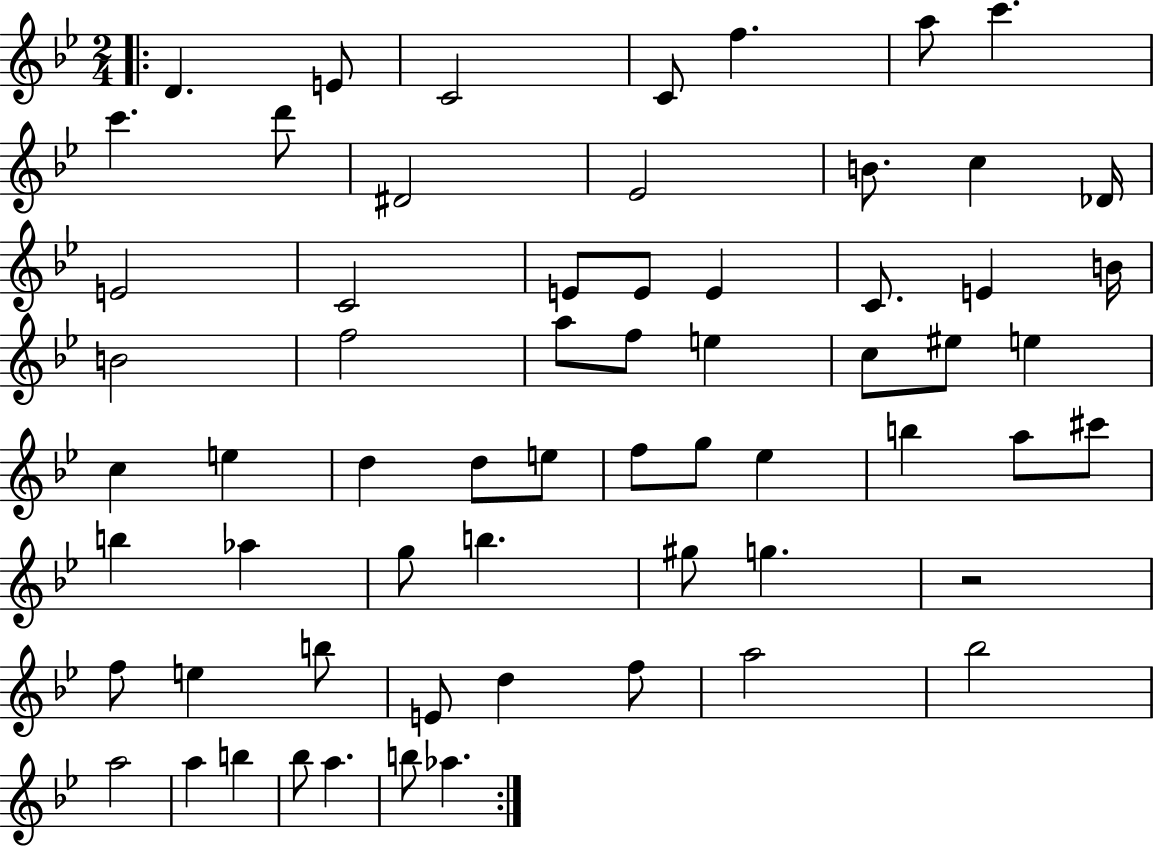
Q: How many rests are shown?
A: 1